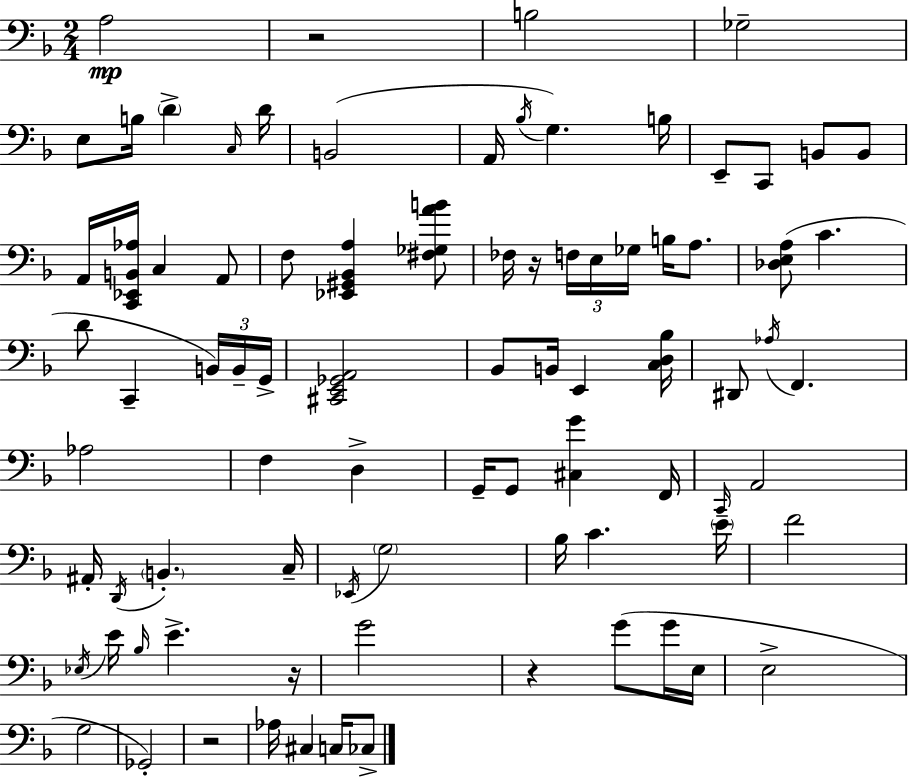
A3/h R/h B3/h Gb3/h E3/e B3/s D4/q {C3/s} D4/s B2/h A2/s {Bb3/s} G3/q. B3/s E2/e C2/e B2/e B2/e A2/s [C2,Eb2,B2,Ab3]/s C3/q A2/e F3/e [Eb2,G#2,Bb2,A3]/q [F#3,Gb3,A4,B4]/e Fb3/s R/s 3(F3/s E3/s Gb3/s) B3/s A3/e. [Db3,E3,A3]/e C4/q. D4/e C2/q 3(B2/s B2/s G2/s) [C#2,E2,Gb2,A2]/h Bb2/e B2/s E2/q [C3,D3,Bb3]/s D#2/e {Ab3/s} F2/q. Ab3/h F3/q D3/q G2/s G2/e [C#3,G4]/q F2/s {C2/s} A2/h A#2/s {D2/s} B2/q. C3/s {Eb2/s} G3/h Bb3/s C4/q. E4/s F4/h {Eb3/s} E4/s {Bb3/s} E4/q. R/s G4/h R/q G4/e G4/s E3/s E3/h G3/h Gb2/h R/h Ab3/s C#3/q C3/s Cb3/e